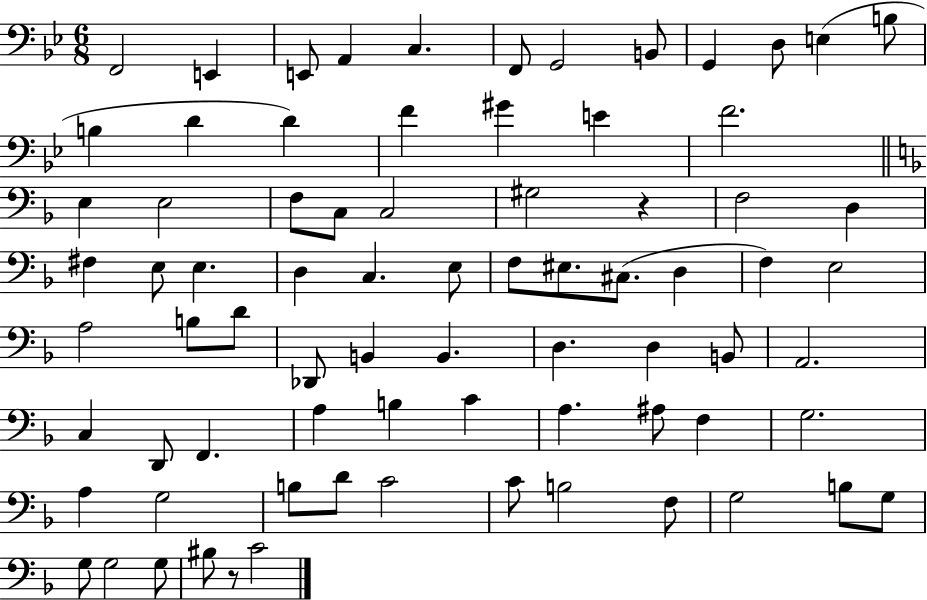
F2/h E2/q E2/e A2/q C3/q. F2/e G2/h B2/e G2/q D3/e E3/q B3/e B3/q D4/q D4/q F4/q G#4/q E4/q F4/h. E3/q E3/h F3/e C3/e C3/h G#3/h R/q F3/h D3/q F#3/q E3/e E3/q. D3/q C3/q. E3/e F3/e E#3/e. C#3/e. D3/q F3/q E3/h A3/h B3/e D4/e Db2/e B2/q B2/q. D3/q. D3/q B2/e A2/h. C3/q D2/e F2/q. A3/q B3/q C4/q A3/q. A#3/e F3/q G3/h. A3/q G3/h B3/e D4/e C4/h C4/e B3/h F3/e G3/h B3/e G3/e G3/e G3/h G3/e B#3/e R/e C4/h